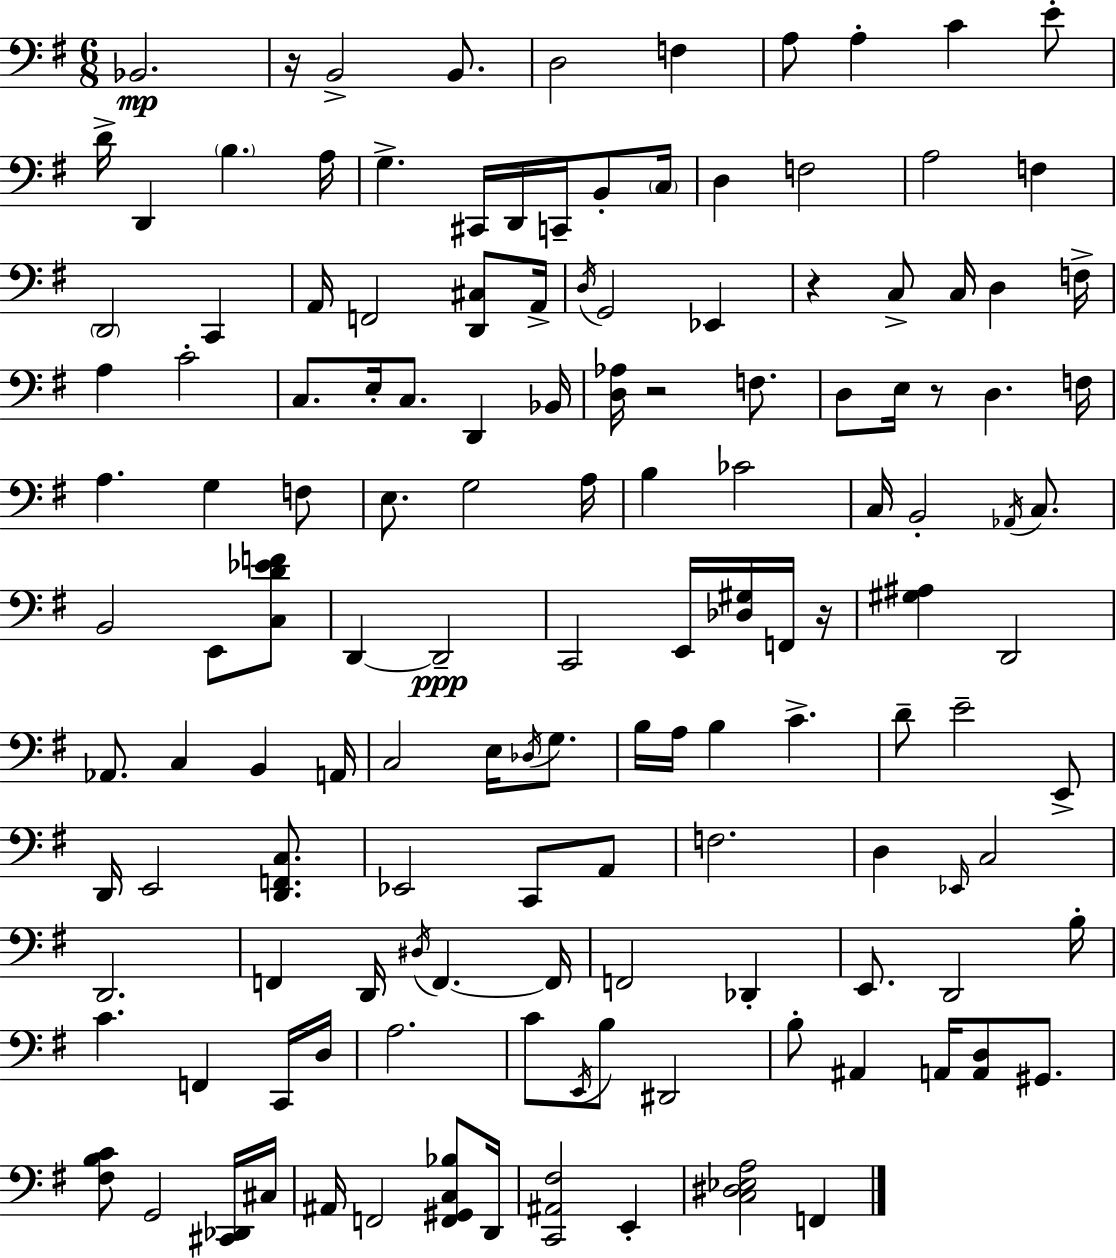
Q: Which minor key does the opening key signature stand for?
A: E minor